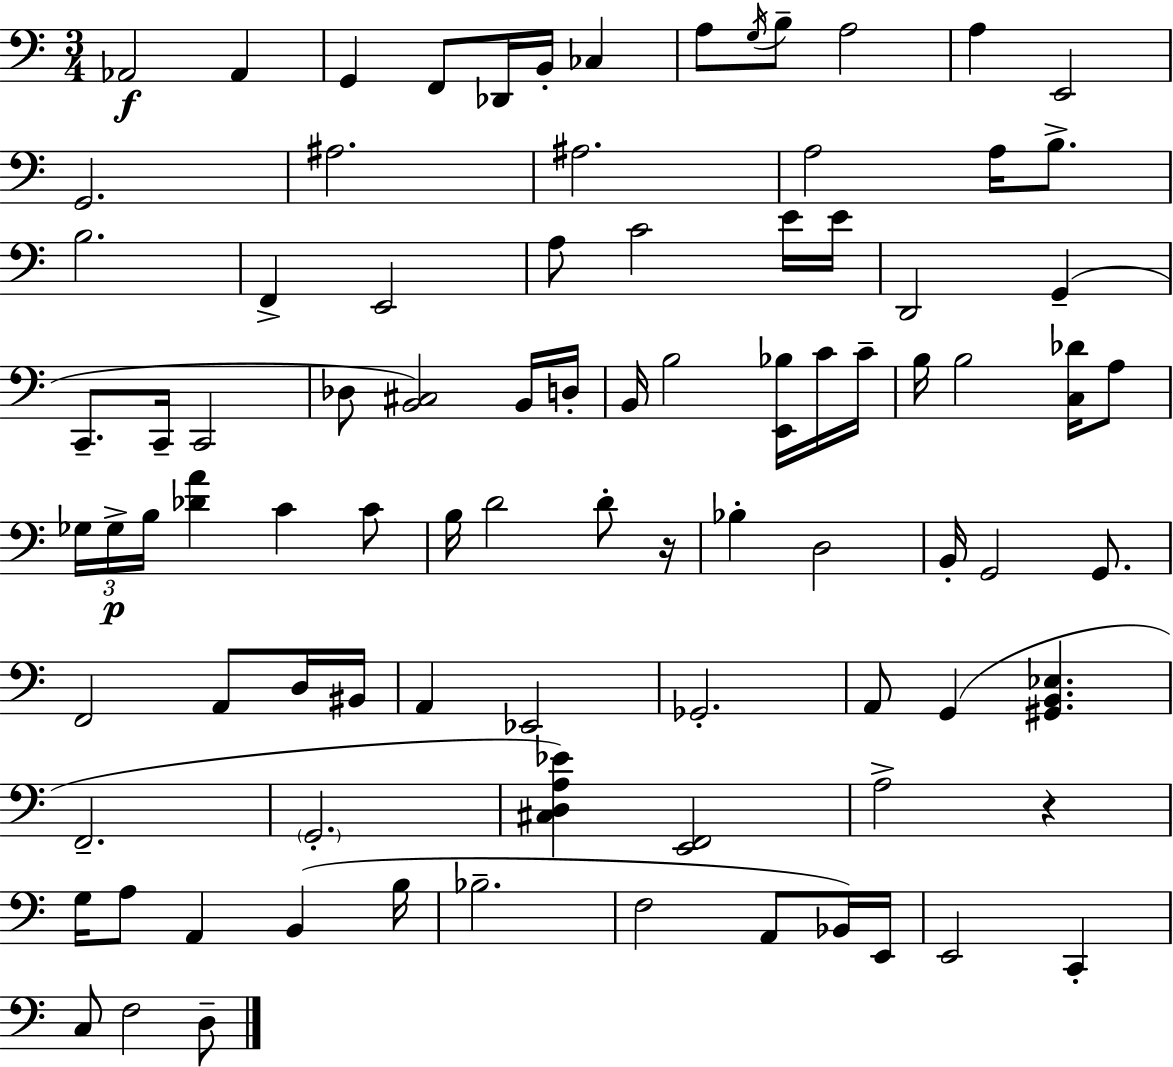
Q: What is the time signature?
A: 3/4